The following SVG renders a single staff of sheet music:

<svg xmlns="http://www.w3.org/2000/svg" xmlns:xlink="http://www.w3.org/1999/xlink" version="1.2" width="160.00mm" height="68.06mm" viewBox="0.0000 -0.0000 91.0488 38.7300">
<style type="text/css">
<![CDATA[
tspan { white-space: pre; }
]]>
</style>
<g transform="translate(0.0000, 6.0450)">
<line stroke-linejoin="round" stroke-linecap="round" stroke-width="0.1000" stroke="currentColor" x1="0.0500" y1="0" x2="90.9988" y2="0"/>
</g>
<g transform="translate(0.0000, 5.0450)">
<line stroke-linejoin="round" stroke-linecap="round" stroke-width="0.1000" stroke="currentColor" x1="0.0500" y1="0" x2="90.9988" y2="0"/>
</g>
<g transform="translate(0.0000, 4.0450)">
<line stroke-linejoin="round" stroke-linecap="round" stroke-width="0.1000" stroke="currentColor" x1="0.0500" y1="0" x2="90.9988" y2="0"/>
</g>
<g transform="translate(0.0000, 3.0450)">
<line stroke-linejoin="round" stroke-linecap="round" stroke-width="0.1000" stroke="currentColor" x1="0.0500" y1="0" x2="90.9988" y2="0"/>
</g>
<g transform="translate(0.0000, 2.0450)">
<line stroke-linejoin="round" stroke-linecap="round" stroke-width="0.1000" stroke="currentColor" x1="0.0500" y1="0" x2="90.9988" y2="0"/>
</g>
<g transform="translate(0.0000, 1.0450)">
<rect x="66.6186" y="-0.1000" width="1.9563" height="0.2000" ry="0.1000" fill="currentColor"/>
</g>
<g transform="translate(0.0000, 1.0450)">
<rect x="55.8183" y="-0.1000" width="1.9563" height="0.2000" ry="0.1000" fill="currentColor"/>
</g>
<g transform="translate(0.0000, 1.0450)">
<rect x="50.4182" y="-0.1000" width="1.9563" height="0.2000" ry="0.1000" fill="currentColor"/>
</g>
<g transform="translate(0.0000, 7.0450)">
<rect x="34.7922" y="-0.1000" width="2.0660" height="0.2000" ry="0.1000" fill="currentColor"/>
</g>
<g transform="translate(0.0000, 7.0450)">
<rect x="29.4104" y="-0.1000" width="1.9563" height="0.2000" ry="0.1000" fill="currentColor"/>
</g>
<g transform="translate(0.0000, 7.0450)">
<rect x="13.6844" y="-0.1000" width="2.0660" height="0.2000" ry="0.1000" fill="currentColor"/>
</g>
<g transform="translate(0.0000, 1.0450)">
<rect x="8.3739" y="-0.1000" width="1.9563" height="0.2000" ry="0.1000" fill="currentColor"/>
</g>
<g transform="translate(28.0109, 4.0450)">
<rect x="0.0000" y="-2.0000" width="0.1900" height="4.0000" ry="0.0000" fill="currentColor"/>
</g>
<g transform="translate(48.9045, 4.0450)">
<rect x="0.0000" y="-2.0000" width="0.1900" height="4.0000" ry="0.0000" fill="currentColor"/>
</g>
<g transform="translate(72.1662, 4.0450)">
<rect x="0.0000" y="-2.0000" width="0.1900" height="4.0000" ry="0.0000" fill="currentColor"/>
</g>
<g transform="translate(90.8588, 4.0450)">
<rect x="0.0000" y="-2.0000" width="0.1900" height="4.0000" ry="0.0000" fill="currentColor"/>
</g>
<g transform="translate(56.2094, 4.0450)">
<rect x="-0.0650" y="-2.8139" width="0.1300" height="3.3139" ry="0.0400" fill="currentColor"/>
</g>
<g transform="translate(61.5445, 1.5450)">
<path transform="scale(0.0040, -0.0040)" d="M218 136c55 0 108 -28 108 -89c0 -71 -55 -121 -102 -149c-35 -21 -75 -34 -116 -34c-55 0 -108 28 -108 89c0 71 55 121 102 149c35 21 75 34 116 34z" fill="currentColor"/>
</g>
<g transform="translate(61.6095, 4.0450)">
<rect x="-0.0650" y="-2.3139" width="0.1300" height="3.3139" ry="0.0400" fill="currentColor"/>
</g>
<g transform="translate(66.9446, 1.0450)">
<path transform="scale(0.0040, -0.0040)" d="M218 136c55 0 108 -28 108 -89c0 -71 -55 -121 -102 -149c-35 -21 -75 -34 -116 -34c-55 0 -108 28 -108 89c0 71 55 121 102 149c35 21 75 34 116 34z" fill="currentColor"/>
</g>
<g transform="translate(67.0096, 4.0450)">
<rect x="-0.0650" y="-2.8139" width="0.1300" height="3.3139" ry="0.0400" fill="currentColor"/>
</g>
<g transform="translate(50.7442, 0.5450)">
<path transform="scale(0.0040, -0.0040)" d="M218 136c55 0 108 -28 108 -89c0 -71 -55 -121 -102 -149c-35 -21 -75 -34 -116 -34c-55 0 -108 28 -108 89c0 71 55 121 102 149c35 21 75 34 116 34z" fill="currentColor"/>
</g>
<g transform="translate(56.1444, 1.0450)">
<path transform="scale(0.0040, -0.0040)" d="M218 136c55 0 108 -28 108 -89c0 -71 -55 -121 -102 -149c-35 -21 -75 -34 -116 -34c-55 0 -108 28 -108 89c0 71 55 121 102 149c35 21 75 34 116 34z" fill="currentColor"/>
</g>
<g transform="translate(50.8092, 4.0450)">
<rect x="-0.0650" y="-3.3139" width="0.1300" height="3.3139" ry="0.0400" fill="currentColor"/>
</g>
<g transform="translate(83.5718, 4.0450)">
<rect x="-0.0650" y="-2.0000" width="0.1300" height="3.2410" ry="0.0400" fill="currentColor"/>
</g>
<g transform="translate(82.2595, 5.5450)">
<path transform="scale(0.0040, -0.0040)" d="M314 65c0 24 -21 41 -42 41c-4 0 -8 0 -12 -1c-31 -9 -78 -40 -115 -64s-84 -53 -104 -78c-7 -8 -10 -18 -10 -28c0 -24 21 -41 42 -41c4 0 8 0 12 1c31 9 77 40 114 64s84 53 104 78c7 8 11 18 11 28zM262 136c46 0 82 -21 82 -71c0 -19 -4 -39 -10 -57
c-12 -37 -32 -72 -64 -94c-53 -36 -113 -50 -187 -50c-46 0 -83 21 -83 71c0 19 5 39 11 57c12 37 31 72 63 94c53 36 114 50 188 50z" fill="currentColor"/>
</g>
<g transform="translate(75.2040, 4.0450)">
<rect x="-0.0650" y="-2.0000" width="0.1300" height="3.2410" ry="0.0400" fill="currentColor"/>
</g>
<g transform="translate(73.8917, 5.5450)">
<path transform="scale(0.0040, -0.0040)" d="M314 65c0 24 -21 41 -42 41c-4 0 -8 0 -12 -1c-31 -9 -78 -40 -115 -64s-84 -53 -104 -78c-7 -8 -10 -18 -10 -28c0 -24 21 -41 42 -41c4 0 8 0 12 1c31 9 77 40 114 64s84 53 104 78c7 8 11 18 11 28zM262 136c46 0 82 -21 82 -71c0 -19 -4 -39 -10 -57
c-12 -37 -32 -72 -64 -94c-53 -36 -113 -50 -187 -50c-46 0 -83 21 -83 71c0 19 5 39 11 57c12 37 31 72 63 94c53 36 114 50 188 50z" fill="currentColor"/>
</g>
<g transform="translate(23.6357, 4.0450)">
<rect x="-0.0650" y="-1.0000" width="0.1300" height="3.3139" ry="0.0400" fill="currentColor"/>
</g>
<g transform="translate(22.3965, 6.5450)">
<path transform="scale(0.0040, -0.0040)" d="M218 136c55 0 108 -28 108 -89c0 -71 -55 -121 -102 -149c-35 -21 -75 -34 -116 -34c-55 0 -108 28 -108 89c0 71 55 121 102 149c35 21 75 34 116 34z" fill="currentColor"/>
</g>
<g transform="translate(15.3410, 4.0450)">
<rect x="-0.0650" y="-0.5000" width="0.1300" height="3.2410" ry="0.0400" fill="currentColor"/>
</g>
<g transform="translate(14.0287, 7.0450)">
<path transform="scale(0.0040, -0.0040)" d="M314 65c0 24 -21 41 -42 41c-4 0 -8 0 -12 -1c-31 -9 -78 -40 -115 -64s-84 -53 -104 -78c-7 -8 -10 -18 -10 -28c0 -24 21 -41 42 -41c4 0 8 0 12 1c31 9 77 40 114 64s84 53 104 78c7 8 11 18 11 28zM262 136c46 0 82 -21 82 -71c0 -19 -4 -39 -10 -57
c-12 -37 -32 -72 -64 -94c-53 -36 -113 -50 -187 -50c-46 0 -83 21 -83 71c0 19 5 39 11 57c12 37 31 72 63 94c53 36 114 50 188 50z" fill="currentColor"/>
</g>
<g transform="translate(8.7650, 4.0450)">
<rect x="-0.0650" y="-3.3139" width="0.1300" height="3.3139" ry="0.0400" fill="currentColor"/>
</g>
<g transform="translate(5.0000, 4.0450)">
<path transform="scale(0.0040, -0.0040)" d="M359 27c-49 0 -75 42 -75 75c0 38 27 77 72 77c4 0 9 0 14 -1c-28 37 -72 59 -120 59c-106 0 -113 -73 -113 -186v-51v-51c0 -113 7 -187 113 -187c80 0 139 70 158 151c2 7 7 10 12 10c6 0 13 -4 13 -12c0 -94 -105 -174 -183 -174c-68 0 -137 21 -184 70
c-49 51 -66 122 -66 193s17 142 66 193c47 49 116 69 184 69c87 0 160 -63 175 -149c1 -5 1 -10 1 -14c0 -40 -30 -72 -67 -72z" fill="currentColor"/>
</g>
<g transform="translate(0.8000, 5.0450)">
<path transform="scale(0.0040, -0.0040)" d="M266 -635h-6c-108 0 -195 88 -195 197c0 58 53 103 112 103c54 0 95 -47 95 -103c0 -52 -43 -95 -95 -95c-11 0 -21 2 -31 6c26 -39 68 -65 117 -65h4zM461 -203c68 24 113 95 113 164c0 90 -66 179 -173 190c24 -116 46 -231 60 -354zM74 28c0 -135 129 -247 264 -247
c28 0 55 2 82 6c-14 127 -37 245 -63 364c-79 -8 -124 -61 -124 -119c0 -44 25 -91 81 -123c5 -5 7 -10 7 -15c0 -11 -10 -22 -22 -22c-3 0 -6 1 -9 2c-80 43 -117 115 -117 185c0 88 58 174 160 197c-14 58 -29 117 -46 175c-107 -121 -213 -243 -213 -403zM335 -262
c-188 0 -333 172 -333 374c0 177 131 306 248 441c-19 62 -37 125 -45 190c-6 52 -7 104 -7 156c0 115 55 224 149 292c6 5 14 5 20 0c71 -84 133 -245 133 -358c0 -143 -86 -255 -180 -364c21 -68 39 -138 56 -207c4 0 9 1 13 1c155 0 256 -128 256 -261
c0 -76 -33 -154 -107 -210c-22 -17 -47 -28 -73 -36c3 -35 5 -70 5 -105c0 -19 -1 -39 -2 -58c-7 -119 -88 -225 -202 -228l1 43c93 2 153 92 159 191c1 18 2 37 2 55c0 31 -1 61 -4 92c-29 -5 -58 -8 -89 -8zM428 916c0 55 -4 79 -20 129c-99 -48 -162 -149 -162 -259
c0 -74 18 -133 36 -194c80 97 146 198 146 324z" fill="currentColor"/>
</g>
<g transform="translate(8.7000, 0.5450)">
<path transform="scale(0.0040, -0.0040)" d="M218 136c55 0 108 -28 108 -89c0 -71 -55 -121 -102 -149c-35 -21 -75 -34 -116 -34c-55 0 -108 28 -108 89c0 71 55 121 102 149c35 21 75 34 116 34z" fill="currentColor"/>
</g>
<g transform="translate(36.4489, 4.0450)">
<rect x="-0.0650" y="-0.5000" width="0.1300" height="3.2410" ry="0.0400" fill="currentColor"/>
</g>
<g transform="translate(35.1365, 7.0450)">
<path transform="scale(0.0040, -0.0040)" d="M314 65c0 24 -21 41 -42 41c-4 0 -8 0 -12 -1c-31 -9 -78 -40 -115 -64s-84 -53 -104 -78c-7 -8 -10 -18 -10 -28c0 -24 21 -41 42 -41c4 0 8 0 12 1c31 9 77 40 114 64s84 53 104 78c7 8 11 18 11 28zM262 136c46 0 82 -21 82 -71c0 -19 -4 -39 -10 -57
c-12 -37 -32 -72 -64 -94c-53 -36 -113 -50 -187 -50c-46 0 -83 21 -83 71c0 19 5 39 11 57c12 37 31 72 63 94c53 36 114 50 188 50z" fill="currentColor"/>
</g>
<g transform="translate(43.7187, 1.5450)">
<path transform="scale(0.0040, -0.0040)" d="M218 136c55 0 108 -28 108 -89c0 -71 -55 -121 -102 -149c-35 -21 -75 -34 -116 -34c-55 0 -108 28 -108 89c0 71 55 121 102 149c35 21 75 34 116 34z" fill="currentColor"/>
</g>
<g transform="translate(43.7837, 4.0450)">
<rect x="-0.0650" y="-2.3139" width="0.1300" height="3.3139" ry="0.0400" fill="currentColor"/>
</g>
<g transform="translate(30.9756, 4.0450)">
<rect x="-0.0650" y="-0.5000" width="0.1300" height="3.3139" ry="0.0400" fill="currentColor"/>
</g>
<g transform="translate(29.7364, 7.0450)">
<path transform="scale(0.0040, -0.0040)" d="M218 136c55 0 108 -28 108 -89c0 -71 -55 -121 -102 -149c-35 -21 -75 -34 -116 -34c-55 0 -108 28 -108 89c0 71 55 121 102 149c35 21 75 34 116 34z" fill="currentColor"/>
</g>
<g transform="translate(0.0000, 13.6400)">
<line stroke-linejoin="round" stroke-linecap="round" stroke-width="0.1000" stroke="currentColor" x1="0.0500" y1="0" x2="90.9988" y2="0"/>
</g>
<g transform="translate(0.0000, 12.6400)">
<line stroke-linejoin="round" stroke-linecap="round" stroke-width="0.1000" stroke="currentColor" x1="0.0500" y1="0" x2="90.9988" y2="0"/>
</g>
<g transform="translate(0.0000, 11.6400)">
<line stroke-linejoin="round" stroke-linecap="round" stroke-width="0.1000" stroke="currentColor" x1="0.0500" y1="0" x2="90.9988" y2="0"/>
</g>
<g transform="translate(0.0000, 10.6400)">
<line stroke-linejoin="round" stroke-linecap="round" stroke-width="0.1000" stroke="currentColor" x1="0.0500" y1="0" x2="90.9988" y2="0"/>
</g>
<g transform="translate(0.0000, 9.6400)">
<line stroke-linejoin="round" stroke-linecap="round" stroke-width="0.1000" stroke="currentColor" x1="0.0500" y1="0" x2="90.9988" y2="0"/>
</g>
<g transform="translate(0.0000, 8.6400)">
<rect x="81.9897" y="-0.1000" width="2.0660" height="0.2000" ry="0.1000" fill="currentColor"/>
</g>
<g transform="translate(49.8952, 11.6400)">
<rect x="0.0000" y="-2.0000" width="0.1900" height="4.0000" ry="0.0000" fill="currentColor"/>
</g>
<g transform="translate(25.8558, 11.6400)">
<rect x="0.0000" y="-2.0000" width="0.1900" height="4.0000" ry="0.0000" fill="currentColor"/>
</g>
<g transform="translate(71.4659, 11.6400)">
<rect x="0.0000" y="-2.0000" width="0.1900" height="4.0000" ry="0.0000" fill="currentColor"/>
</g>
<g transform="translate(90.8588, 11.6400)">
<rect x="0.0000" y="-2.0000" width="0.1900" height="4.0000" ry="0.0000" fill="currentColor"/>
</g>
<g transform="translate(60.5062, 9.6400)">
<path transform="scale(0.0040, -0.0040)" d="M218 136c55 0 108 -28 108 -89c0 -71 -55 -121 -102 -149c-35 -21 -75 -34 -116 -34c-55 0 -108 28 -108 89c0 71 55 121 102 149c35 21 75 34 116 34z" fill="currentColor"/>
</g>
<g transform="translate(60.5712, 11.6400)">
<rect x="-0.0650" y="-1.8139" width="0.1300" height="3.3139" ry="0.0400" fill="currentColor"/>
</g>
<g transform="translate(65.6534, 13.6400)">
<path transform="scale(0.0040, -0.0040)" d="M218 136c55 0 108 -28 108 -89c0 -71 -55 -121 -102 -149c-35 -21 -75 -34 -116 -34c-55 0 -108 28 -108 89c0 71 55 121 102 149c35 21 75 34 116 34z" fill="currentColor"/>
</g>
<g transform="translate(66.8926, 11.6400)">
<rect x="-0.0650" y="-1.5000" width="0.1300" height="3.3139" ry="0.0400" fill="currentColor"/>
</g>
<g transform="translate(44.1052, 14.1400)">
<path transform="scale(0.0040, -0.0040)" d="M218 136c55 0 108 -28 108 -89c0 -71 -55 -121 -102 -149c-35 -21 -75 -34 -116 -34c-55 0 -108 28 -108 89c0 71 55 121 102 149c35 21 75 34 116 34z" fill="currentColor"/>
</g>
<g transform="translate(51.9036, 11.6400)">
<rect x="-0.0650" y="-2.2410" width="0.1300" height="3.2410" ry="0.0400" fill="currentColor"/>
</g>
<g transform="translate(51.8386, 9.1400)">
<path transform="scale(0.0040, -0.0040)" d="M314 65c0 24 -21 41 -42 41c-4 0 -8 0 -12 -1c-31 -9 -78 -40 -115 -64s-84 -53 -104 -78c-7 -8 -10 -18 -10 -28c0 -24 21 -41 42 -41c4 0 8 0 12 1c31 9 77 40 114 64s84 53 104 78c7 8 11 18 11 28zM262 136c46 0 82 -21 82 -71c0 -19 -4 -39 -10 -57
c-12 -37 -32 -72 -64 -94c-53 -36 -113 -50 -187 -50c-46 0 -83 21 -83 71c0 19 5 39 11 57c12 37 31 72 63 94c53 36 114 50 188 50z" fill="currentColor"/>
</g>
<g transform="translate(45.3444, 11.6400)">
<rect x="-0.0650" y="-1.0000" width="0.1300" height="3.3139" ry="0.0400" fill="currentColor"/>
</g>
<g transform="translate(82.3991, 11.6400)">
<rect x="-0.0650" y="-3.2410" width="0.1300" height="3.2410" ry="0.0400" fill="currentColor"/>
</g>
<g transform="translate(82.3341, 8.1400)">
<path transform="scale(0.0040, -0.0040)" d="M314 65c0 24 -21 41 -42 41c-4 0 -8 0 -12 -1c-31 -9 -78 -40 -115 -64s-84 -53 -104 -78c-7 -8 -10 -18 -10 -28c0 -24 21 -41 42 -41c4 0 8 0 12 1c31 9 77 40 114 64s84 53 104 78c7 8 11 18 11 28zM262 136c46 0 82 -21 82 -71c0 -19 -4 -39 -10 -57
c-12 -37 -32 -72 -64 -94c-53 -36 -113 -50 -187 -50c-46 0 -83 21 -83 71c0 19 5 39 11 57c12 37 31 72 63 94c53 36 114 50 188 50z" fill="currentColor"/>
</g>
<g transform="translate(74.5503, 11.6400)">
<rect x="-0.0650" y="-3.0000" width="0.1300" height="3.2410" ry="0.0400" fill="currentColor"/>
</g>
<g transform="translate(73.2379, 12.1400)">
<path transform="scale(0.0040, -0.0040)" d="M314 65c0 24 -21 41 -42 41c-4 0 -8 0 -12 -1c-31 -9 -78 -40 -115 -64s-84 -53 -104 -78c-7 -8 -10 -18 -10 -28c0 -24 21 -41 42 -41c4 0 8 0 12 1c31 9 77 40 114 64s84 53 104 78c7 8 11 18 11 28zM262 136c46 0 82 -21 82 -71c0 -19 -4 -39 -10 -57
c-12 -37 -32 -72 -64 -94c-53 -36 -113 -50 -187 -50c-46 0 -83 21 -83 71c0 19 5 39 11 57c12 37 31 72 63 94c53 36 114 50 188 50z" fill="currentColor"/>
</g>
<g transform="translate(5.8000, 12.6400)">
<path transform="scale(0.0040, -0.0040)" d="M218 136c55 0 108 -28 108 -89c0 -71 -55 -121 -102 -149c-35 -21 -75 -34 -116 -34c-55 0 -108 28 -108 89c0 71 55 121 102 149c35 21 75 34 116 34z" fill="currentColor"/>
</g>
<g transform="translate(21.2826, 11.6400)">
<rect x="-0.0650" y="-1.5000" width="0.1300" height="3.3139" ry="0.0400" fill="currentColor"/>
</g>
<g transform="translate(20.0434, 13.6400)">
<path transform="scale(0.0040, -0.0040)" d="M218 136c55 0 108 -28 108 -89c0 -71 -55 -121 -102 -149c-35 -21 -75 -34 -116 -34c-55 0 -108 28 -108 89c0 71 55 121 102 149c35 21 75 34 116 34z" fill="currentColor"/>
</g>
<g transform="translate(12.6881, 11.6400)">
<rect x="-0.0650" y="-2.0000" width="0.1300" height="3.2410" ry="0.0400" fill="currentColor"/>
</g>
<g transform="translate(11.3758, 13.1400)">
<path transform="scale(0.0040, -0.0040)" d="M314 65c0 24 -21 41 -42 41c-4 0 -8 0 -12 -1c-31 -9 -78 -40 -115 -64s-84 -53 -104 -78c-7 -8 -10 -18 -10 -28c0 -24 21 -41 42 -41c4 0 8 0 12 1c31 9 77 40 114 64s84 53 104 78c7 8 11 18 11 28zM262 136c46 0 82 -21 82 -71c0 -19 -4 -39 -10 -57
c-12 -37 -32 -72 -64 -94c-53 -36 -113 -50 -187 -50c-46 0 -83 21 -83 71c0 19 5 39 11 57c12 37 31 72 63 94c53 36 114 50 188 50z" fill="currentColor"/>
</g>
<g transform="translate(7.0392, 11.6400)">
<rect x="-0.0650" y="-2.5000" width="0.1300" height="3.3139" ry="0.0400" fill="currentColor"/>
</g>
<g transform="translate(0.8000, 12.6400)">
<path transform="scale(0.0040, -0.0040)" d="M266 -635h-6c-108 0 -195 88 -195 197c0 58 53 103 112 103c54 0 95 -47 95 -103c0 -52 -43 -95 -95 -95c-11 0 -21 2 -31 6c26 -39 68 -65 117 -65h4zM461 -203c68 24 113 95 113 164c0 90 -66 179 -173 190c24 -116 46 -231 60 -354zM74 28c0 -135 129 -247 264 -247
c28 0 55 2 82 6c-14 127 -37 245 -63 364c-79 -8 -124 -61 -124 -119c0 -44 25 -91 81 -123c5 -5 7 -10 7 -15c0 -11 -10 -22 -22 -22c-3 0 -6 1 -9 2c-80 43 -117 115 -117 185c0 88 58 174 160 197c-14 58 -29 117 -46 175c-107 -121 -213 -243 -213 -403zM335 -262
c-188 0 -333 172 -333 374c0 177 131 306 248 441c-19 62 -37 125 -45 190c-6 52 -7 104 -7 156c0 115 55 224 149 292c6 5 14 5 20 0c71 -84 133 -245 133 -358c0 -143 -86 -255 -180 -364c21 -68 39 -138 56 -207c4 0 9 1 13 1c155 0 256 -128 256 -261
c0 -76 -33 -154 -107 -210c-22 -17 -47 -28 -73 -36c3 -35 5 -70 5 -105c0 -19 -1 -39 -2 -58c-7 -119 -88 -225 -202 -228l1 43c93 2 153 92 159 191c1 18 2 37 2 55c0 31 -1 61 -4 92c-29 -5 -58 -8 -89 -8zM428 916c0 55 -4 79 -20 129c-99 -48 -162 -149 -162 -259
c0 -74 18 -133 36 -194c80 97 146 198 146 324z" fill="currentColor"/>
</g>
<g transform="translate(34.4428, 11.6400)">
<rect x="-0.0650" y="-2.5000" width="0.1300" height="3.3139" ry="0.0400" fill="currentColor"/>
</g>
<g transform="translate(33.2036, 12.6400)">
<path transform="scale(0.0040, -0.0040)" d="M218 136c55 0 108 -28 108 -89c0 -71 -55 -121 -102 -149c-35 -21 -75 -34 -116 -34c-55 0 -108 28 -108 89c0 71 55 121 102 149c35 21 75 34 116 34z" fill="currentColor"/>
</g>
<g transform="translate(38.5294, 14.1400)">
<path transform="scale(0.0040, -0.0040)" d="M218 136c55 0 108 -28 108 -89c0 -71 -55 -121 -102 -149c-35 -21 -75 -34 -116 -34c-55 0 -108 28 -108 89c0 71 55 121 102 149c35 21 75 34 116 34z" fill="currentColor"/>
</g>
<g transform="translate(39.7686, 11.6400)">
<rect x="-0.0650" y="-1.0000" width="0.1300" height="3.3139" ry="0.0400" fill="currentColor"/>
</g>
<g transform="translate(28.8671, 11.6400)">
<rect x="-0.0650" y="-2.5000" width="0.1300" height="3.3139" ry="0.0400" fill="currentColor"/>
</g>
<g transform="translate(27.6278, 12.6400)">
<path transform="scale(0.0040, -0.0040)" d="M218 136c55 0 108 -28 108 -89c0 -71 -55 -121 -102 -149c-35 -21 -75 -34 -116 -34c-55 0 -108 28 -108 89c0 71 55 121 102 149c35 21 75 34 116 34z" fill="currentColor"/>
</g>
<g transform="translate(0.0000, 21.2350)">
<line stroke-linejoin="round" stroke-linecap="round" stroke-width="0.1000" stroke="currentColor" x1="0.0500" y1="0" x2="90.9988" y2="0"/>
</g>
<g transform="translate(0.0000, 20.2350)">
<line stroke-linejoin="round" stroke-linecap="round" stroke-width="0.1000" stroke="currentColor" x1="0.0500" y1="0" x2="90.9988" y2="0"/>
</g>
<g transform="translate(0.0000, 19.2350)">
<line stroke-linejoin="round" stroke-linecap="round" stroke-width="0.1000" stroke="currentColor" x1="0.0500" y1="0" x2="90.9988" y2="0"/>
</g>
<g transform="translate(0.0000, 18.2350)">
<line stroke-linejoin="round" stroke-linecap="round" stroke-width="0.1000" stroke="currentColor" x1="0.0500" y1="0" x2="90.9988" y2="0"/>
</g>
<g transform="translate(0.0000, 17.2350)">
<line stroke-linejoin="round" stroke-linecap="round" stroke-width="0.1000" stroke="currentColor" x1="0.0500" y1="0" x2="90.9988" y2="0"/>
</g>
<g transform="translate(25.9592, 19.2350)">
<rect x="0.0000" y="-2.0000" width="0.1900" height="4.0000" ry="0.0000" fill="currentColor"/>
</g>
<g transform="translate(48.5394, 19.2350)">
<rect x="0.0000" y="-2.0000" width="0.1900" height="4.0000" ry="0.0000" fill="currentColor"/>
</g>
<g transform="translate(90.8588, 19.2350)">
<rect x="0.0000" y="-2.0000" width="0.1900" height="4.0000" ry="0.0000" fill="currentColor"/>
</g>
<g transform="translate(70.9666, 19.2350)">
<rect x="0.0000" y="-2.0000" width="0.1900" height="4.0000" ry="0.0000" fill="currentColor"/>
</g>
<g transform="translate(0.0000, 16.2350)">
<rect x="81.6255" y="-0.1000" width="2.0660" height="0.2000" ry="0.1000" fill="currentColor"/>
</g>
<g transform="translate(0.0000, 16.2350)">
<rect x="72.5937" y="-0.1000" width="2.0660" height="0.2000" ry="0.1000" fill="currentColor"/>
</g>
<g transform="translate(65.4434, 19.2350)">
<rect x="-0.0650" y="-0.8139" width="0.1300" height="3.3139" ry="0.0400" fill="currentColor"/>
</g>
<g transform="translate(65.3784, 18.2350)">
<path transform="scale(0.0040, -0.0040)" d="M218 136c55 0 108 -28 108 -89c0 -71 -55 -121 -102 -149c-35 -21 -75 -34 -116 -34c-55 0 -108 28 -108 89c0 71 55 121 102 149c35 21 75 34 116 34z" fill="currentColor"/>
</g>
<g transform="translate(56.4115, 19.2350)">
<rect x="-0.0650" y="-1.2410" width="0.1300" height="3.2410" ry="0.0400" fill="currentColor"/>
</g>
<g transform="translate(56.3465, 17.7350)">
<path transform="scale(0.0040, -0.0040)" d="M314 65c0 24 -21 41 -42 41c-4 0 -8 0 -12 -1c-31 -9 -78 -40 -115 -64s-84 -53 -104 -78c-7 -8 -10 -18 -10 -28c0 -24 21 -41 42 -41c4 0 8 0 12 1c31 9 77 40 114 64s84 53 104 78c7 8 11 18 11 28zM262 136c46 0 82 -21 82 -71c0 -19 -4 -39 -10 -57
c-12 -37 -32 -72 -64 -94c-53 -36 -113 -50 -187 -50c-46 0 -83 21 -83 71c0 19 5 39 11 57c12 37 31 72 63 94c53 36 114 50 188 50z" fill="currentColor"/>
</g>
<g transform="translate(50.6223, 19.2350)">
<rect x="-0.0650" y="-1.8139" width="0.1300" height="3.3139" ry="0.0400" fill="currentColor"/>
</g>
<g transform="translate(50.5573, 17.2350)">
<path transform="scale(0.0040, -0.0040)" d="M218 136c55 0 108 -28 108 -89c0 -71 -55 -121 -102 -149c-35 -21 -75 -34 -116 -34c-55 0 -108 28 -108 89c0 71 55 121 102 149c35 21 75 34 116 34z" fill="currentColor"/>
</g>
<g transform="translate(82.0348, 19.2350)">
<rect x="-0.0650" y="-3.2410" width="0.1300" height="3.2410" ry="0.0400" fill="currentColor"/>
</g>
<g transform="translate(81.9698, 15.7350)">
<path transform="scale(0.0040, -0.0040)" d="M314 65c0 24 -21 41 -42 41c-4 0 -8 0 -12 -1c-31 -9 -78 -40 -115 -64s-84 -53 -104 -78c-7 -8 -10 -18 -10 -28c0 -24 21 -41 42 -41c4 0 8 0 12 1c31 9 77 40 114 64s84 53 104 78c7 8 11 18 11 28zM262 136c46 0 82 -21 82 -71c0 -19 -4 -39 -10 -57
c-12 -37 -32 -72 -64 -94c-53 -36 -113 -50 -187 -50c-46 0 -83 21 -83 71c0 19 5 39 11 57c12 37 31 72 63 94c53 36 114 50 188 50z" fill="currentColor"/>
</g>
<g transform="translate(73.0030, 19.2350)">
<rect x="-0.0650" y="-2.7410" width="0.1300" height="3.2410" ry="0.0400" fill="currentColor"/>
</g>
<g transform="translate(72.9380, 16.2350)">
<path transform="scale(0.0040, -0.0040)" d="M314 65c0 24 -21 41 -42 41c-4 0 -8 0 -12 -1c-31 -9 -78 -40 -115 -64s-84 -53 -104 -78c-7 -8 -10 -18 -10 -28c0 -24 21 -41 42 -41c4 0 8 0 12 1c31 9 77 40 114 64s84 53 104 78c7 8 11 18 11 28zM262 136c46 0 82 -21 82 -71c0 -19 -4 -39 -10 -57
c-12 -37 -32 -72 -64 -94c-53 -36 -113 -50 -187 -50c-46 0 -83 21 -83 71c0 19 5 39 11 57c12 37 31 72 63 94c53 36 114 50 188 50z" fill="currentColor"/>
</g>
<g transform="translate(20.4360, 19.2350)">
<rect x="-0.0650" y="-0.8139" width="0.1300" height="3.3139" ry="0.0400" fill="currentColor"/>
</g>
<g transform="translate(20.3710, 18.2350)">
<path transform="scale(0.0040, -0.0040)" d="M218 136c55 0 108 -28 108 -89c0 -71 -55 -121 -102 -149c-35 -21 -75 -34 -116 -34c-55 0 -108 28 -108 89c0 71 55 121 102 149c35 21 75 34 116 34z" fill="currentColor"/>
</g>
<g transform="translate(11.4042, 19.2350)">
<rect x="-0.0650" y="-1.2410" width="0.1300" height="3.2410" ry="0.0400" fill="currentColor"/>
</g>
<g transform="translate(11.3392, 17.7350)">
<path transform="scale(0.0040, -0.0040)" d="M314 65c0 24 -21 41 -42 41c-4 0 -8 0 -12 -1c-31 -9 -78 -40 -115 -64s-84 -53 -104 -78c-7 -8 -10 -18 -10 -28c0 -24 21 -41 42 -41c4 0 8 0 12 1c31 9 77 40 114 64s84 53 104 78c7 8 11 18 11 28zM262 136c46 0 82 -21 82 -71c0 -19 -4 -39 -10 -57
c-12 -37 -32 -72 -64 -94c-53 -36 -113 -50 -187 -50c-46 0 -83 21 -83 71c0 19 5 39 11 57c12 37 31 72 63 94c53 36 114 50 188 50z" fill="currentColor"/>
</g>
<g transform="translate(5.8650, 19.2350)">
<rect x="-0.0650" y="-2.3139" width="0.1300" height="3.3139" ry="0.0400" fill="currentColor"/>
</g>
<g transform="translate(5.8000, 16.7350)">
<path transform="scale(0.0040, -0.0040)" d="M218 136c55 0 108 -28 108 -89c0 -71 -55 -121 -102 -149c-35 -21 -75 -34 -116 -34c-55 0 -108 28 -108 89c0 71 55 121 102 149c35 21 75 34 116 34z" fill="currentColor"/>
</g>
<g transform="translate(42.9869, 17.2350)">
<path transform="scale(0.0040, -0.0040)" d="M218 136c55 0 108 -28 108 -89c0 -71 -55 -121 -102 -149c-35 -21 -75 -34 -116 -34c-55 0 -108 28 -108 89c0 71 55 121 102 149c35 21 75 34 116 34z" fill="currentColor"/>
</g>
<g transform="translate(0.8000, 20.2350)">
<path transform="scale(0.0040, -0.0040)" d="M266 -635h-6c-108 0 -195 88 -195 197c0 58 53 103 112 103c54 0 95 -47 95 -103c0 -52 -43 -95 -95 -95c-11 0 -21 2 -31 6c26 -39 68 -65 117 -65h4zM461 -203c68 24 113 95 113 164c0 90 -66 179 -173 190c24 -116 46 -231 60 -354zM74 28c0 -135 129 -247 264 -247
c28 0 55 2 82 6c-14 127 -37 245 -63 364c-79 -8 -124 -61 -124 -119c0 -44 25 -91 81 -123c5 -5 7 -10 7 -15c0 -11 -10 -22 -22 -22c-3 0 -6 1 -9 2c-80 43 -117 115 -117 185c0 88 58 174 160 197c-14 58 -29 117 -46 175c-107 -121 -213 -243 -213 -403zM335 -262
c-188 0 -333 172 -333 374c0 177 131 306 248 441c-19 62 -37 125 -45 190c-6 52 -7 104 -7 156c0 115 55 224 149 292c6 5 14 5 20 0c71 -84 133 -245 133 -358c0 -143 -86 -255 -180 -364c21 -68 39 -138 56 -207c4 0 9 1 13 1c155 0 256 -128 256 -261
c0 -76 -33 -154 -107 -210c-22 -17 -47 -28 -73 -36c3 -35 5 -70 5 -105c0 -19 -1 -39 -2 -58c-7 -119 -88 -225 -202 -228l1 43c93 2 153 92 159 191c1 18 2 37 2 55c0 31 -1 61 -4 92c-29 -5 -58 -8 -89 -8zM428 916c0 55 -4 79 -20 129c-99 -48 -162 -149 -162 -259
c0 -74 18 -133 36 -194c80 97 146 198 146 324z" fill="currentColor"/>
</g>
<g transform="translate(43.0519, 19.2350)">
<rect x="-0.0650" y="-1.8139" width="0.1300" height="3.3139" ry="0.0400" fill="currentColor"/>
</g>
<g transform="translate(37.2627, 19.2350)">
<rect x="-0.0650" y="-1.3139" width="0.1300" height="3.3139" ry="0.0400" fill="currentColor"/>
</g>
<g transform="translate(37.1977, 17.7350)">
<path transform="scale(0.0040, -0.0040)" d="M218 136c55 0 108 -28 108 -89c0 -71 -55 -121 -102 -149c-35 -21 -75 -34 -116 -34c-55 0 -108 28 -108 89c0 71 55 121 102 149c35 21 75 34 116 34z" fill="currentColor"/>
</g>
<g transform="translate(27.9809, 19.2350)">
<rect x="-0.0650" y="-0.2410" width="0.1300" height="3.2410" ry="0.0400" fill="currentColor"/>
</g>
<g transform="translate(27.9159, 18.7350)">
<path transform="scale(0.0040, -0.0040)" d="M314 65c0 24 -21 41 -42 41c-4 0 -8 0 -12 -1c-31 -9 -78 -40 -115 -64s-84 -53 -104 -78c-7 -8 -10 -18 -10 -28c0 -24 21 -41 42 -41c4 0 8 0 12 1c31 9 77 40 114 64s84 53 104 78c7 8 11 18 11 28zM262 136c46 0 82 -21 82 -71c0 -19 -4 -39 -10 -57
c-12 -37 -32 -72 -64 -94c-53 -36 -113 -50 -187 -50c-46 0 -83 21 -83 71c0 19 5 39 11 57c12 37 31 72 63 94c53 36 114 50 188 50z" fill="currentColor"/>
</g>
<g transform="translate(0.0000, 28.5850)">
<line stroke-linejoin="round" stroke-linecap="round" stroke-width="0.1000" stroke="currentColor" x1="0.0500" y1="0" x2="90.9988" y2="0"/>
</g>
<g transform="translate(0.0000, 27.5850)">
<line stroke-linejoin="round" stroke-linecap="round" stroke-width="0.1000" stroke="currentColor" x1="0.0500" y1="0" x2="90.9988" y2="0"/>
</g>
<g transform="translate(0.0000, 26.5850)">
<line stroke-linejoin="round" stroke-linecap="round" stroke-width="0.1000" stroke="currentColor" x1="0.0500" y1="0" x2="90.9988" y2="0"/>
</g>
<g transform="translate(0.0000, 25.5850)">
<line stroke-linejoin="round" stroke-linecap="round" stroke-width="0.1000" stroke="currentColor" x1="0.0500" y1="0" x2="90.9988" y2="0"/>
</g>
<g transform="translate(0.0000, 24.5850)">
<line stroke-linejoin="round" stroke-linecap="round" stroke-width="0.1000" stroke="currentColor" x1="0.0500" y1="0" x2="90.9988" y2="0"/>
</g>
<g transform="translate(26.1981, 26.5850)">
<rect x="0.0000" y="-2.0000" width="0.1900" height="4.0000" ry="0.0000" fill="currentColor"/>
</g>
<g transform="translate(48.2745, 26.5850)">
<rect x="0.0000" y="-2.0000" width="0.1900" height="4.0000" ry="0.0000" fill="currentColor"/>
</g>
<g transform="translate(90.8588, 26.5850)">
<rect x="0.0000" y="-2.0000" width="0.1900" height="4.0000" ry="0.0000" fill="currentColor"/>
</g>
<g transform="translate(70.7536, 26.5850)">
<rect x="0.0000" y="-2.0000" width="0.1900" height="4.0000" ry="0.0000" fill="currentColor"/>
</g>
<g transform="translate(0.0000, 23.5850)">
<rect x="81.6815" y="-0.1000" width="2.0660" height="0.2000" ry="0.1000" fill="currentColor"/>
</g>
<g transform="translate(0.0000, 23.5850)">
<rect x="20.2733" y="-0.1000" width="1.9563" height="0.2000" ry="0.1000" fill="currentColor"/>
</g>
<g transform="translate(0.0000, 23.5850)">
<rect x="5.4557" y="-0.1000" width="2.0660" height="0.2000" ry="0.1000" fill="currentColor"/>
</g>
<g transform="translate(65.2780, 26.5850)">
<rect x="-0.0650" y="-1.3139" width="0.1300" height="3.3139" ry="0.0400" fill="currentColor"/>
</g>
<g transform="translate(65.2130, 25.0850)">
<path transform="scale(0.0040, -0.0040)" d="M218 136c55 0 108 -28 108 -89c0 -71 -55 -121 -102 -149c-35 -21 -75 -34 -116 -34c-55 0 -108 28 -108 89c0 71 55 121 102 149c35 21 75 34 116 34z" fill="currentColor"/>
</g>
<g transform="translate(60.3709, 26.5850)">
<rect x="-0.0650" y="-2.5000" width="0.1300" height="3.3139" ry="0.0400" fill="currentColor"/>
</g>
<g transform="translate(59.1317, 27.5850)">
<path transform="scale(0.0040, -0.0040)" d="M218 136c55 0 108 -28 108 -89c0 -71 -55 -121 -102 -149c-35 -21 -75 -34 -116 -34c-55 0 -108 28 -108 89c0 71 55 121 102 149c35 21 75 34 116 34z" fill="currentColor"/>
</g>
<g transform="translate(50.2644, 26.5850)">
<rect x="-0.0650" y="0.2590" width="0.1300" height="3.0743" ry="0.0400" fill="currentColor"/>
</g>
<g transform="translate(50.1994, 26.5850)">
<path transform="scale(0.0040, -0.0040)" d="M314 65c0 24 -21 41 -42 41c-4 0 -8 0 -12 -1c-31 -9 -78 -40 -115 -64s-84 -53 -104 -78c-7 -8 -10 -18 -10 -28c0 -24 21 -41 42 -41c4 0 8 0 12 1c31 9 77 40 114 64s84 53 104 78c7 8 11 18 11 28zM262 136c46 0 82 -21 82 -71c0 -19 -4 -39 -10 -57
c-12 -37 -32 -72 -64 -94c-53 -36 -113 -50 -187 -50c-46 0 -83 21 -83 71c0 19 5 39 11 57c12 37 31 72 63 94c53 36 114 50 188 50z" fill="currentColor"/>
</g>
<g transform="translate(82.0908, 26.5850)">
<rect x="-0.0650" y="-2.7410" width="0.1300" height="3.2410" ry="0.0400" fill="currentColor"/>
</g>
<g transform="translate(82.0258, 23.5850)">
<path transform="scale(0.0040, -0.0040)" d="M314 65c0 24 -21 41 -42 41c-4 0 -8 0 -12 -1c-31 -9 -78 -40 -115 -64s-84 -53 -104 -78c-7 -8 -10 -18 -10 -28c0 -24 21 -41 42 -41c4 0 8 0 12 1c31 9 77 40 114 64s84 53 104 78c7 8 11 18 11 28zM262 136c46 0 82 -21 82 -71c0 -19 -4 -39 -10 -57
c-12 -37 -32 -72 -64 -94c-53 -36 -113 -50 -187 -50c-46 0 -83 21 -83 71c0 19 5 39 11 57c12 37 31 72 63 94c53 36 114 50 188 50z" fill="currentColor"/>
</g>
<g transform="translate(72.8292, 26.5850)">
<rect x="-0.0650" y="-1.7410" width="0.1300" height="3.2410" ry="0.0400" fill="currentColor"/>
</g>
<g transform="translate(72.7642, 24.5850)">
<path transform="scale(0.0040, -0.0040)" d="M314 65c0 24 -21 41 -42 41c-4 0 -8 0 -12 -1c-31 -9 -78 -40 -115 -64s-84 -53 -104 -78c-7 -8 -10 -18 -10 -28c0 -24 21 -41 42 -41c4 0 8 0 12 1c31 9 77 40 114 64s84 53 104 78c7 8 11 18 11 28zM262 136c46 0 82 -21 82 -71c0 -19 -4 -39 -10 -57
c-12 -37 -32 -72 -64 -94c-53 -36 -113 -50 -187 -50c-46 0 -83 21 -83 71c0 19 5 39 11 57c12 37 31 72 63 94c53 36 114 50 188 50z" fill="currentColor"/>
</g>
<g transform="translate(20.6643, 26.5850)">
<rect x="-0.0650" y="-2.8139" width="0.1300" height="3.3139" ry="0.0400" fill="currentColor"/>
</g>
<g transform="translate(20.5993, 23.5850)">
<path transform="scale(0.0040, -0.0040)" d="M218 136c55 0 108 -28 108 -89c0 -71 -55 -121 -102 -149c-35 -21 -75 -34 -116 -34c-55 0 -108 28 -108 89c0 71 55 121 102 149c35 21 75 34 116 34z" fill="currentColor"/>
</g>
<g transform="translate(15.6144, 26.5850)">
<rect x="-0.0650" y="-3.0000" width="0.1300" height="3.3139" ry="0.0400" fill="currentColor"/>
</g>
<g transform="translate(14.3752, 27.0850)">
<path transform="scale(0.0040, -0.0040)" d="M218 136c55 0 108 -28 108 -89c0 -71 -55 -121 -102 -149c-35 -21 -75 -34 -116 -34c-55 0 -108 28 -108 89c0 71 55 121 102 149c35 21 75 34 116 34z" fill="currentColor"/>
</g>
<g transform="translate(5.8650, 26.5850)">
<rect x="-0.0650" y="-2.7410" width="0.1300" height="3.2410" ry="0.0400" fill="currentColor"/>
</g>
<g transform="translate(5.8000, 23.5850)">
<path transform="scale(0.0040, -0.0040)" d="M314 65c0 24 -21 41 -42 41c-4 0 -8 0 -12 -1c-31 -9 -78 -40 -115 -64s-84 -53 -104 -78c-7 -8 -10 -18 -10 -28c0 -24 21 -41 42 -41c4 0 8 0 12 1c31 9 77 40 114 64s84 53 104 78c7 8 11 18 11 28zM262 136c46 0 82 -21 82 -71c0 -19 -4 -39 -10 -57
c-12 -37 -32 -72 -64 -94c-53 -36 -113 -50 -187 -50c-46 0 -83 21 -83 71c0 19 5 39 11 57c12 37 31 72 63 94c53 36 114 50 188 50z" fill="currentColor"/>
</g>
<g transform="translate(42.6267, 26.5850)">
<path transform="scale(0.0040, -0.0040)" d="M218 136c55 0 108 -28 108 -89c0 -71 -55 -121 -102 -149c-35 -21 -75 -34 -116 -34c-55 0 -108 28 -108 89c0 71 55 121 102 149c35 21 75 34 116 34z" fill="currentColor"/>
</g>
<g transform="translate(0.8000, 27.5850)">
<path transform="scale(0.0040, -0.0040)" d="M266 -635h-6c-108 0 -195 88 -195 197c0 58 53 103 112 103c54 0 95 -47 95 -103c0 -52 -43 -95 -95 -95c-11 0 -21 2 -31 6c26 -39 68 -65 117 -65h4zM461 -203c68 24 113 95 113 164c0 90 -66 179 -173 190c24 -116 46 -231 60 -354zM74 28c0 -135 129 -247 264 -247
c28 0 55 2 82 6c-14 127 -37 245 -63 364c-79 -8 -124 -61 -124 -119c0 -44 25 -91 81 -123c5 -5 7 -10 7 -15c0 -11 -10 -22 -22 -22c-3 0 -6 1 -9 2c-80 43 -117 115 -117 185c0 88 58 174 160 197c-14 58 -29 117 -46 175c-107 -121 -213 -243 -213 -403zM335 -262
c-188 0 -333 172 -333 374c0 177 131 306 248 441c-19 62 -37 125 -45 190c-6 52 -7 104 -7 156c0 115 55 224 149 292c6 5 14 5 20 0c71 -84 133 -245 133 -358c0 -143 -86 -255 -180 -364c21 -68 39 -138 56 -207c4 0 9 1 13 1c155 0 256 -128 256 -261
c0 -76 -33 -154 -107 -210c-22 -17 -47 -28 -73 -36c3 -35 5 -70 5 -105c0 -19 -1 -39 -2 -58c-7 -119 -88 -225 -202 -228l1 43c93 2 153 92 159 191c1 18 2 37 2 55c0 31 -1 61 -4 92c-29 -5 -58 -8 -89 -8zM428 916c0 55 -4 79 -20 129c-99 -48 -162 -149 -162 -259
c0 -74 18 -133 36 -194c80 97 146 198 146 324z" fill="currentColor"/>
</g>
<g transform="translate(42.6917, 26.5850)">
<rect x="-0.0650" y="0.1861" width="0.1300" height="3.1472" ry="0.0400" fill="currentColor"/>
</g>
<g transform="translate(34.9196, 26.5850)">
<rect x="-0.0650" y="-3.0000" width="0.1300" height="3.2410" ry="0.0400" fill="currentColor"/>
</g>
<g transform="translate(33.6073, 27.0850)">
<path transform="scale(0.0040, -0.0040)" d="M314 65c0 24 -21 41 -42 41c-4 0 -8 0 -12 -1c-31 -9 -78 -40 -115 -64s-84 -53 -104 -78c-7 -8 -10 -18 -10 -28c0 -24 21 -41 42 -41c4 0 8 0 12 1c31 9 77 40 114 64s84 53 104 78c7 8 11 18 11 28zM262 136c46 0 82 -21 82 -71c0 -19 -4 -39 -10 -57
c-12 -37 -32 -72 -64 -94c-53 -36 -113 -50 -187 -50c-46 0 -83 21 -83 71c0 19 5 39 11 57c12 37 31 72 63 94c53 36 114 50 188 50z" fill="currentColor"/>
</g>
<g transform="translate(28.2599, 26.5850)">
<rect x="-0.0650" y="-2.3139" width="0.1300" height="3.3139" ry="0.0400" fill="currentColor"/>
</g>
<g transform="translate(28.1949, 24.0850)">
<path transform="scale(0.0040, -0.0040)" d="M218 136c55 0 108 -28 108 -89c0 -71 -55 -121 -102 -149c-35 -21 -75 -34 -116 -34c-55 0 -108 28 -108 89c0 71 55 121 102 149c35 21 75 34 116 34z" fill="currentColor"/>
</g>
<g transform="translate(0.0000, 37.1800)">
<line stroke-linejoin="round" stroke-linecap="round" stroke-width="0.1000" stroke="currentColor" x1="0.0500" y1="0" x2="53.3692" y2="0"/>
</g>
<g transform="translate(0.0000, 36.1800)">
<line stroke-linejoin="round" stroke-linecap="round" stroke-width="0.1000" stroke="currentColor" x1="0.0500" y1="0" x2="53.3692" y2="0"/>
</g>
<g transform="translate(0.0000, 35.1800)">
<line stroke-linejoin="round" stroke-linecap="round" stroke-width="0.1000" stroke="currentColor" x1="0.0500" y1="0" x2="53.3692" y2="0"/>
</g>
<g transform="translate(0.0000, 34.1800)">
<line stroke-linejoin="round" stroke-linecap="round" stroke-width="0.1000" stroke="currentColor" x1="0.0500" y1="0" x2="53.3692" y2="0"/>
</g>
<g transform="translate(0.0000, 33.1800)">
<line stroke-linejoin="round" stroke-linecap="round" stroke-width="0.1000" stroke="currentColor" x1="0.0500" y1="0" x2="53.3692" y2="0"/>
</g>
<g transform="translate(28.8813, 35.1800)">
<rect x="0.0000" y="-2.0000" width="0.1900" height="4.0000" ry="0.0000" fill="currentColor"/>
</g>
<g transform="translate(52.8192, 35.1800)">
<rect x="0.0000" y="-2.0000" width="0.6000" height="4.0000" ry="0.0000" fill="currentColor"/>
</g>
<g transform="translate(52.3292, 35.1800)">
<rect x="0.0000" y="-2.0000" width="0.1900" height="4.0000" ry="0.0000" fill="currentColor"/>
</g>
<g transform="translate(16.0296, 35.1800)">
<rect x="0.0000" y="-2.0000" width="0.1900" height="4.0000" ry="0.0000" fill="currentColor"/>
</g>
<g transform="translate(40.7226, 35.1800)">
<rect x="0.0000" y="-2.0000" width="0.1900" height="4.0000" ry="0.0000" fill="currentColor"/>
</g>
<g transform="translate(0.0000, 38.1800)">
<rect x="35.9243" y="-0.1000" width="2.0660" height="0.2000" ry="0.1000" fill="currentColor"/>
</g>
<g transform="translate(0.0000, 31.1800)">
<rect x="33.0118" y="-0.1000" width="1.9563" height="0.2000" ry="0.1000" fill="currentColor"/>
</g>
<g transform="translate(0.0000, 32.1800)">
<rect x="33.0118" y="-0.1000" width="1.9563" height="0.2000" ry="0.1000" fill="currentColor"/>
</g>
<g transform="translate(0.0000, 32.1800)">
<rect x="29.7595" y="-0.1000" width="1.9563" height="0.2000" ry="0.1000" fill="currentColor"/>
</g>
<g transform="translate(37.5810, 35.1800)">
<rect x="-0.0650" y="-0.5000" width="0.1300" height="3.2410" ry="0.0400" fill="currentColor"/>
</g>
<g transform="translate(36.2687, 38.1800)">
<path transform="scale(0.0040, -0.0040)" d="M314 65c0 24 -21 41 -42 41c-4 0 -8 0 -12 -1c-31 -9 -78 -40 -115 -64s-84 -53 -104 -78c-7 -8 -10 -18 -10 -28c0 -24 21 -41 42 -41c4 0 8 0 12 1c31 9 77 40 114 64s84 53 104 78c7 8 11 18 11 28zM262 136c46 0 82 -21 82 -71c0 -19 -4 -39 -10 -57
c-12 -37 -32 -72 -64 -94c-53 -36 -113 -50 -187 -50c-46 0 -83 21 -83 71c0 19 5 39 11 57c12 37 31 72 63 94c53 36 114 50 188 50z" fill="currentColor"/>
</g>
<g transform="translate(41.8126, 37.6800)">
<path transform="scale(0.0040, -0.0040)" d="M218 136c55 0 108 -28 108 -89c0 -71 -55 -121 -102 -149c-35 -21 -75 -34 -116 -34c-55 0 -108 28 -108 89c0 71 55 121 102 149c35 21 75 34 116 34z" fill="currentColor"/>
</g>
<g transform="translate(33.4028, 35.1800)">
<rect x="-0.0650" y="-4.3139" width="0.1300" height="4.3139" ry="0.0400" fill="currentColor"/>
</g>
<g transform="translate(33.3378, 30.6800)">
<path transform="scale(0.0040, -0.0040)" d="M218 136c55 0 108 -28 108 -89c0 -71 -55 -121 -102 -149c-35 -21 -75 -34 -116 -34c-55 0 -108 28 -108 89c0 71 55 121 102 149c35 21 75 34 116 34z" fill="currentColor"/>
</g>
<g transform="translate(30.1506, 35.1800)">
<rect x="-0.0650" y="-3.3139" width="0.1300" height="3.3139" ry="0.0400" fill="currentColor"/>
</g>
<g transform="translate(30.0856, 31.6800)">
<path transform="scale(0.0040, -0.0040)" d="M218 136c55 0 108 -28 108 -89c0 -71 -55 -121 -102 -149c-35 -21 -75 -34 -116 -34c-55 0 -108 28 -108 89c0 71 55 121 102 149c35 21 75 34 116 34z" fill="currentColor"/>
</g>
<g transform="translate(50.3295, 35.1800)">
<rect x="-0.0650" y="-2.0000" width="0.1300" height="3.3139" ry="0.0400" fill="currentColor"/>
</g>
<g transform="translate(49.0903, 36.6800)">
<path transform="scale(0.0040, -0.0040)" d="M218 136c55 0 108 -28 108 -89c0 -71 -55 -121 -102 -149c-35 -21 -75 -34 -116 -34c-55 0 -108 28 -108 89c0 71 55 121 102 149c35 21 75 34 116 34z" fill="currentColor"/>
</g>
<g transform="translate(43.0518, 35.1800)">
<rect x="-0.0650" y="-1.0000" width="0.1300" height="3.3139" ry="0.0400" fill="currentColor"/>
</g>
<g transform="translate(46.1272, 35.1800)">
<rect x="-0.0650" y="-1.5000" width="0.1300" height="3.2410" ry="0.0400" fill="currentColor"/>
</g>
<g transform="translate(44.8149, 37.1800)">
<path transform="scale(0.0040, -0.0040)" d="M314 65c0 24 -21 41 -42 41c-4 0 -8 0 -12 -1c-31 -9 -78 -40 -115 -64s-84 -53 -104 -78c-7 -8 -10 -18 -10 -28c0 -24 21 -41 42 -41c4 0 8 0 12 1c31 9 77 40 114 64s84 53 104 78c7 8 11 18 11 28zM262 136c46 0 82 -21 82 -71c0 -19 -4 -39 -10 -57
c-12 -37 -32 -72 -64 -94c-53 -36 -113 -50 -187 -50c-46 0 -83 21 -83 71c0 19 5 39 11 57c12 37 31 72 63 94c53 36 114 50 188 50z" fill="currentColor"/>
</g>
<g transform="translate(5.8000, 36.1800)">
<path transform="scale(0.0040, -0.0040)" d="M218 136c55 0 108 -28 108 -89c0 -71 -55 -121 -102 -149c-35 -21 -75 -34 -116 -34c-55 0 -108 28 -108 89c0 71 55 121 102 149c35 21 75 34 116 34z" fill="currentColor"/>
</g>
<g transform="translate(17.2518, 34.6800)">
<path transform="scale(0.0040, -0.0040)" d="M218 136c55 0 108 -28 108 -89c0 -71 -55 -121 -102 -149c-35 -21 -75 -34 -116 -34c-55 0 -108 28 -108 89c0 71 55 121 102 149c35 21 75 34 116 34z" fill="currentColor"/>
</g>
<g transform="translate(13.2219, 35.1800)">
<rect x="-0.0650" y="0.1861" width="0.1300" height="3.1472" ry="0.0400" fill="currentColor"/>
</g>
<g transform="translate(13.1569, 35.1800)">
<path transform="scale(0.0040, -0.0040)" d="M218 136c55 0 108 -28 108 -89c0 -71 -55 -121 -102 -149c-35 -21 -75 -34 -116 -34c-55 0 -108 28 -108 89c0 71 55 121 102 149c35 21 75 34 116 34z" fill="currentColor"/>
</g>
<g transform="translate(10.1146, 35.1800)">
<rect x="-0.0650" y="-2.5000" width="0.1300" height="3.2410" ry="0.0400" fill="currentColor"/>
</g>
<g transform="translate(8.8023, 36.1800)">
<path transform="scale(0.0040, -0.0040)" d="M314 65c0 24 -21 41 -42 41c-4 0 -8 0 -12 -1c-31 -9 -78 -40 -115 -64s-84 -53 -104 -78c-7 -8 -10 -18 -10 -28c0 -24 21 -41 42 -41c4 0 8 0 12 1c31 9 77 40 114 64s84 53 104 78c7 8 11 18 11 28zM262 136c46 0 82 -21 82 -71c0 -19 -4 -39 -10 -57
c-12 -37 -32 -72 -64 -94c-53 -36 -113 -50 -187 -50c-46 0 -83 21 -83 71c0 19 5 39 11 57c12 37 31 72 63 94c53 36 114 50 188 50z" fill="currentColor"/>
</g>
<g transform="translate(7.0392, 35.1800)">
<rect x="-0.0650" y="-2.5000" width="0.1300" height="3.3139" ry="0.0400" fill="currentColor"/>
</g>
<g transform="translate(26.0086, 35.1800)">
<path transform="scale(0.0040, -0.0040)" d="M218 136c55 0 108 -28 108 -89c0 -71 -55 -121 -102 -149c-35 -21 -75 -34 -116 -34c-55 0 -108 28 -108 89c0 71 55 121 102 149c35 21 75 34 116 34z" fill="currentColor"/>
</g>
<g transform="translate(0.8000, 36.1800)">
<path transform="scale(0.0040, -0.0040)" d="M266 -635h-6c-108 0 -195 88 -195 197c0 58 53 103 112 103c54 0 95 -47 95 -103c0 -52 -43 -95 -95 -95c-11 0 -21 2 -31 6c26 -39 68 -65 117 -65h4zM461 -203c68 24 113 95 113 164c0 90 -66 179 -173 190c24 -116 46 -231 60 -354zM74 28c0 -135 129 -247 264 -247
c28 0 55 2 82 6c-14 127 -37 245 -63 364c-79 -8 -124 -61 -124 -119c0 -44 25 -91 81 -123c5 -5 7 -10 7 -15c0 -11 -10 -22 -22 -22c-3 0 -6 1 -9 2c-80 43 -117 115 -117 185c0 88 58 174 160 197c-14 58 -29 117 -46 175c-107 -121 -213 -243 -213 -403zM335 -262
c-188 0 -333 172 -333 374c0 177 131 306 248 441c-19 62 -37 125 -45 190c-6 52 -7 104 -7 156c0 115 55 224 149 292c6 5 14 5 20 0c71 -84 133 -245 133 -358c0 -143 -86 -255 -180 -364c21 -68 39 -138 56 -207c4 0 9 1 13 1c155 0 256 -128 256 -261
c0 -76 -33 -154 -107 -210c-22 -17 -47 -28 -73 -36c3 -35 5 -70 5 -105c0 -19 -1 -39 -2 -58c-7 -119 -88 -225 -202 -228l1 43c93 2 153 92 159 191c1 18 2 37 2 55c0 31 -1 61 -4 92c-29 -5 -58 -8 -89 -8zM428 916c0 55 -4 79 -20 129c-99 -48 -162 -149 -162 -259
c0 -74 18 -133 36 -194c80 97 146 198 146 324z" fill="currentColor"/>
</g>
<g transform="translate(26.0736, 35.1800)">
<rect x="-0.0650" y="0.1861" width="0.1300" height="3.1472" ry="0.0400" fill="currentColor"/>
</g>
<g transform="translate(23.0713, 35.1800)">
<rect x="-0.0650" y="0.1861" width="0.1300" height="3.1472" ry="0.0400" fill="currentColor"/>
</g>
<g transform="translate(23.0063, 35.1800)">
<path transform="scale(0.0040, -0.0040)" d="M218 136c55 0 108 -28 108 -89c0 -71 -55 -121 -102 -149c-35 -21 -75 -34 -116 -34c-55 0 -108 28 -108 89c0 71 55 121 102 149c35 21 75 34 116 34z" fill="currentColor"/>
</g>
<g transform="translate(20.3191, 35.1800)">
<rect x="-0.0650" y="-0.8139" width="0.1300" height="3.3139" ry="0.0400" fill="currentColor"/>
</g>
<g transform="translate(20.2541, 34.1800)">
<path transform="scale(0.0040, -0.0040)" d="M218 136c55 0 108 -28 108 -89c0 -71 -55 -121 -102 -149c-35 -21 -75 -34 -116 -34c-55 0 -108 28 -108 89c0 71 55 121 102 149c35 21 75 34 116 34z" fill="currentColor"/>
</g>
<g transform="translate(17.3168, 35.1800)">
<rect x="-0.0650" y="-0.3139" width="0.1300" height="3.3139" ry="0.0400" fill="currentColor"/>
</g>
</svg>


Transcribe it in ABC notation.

X:1
T:
M:C
L:1/8
K:C
b2 C4 D2 | C2 C4 g2 | b2 a2 g2 a2 | F4 F4 |
G2 F4 E2 | G2 G2 D2 D2 | g4 f2 E2 | A4 b4 |
g2 e4 d2 | c4 e2 f2 | f2 e4 d2 | a4 b4 |
a4 A2 a2 | g2 A4 B2 | B4 G2 e2 | f4 a4 |
G2 G4 B2 | c2 d2 B2 B2 | b2 d'2 C4 | D2 E4 F2 |]